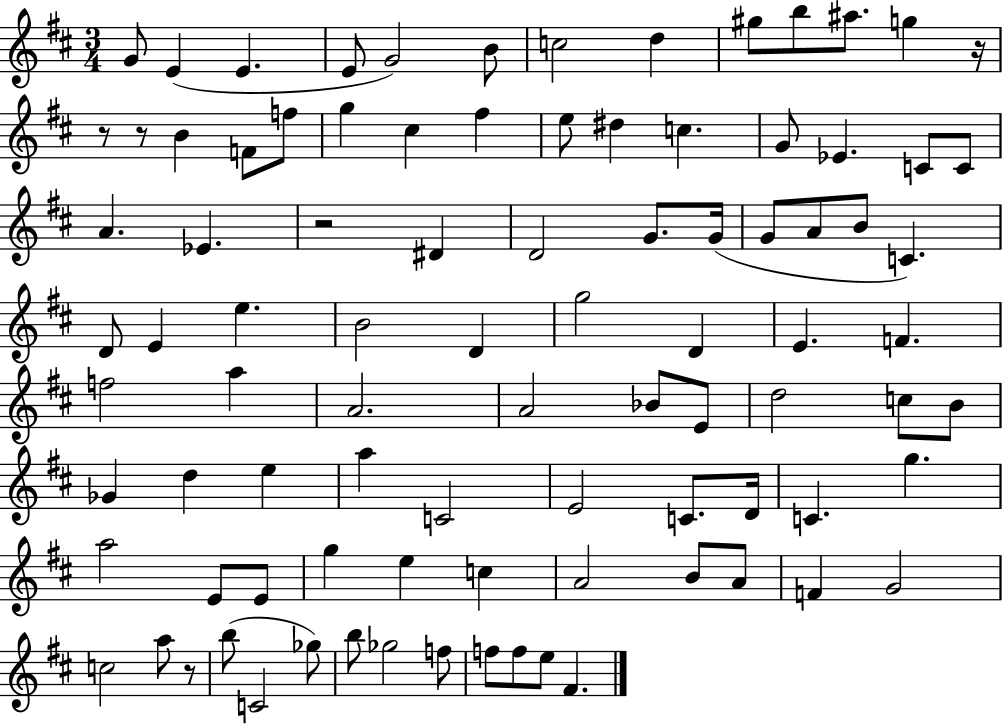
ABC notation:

X:1
T:
M:3/4
L:1/8
K:D
G (E2 E3 | E G4) B | =c4 d2 | ^g b ^a3/2 =g2 z/2 |
z z B2 =F =f | g2 c2 f2 | e ^d2 =c3 | G _E3 =C =C |
A3 _E3 | z4 ^D2 | D4 G3/2 (G/2 | G A B =C3) |
D E2 e3 | B4 D2 | g4 D2 | E3 =F3 |
=f4 a2 | A6 | A4 _B E | d4 =c B |
_G2 d2 e2 | a2 =C4 | E4 =C3/2 D/2 | =C3 g3 |
a4 E E | g2 e2 =c2 | A4 B A | =F2 G4 |
=c4 a z | (b =C4 _g) | b _g4 =f | =f =f e ^F3 |]